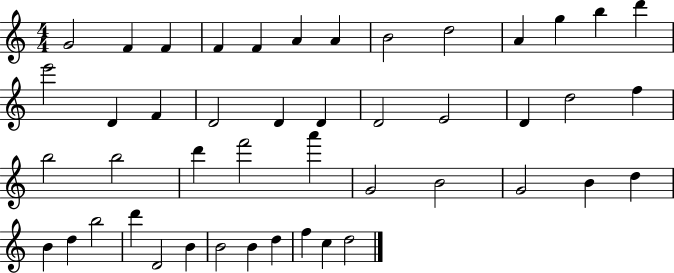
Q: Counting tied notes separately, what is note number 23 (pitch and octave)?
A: D5